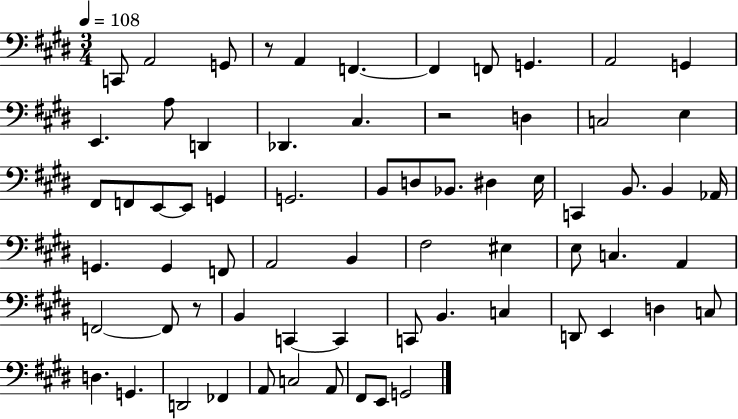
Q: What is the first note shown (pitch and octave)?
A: C2